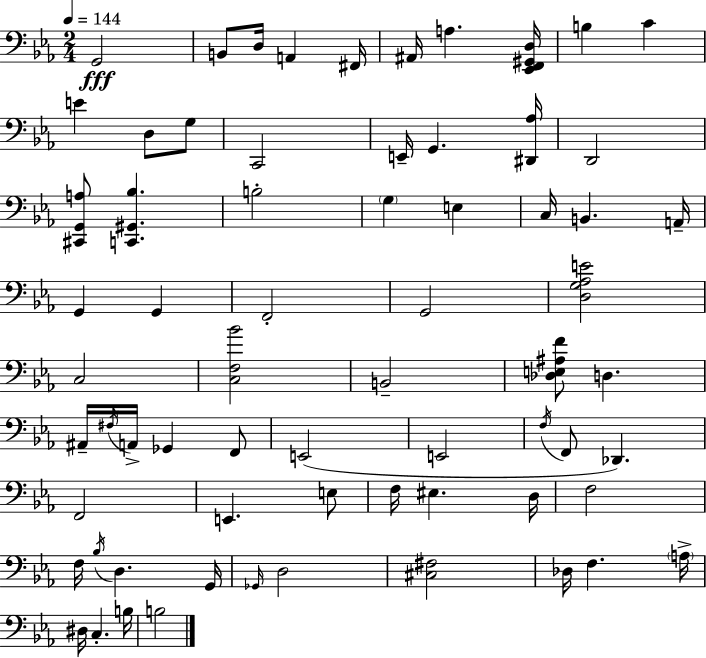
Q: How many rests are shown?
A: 0